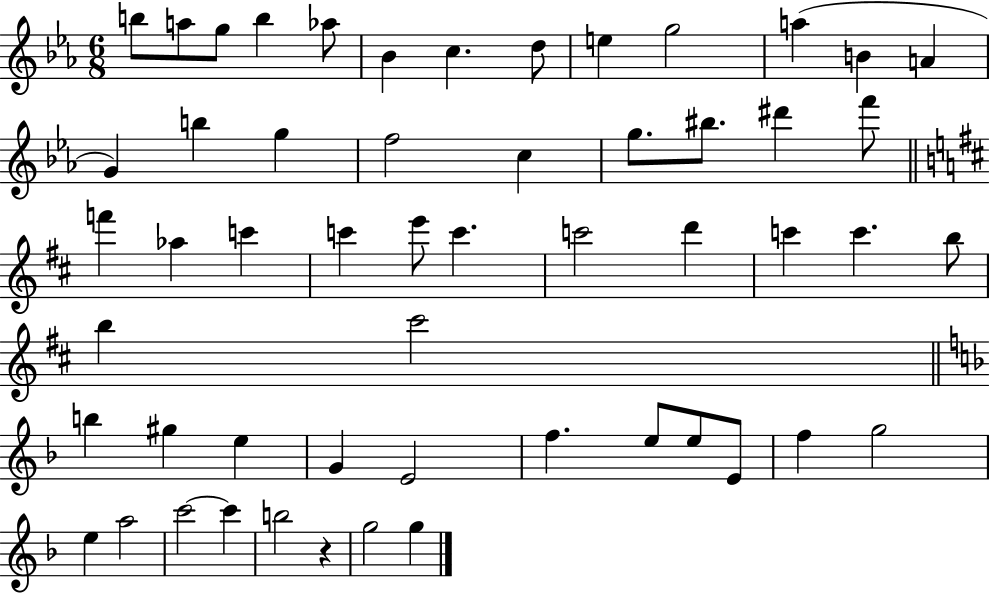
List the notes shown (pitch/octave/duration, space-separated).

B5/e A5/e G5/e B5/q Ab5/e Bb4/q C5/q. D5/e E5/q G5/h A5/q B4/q A4/q G4/q B5/q G5/q F5/h C5/q G5/e. B#5/e. D#6/q F6/e F6/q Ab5/q C6/q C6/q E6/e C6/q. C6/h D6/q C6/q C6/q. B5/e B5/q C#6/h B5/q G#5/q E5/q G4/q E4/h F5/q. E5/e E5/e E4/e F5/q G5/h E5/q A5/h C6/h C6/q B5/h R/q G5/h G5/q